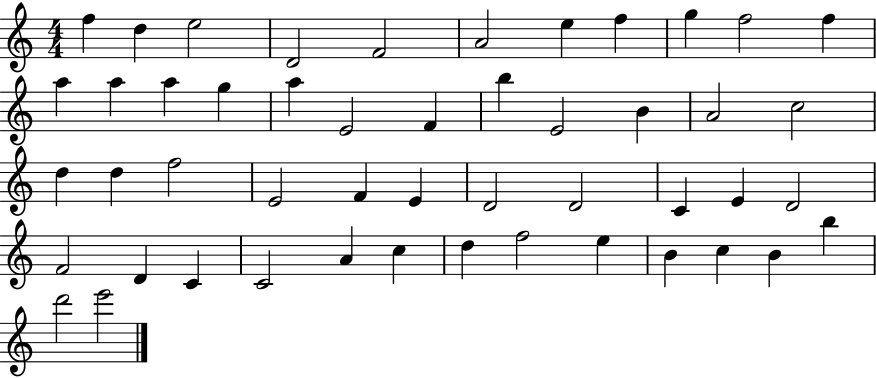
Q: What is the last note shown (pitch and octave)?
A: E6